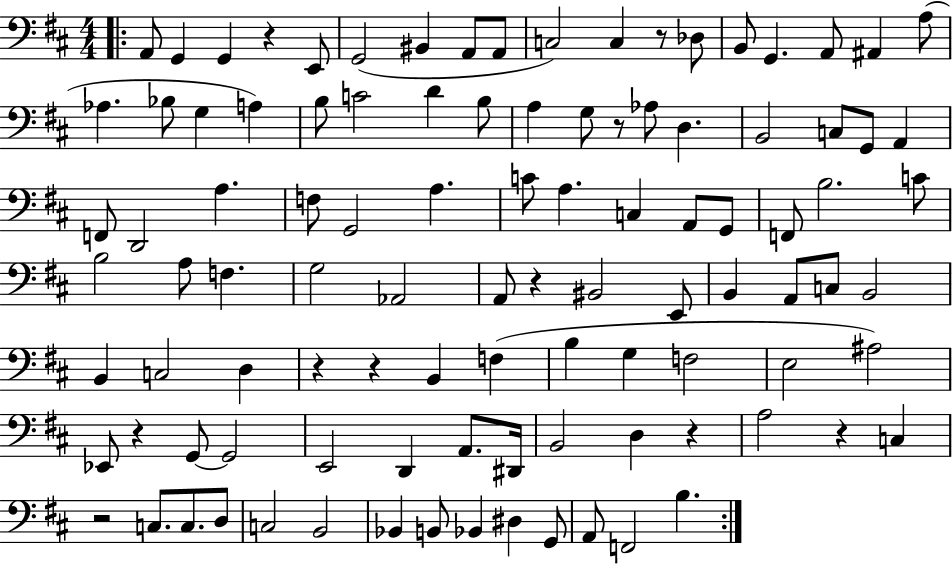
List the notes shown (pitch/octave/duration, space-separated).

A2/e G2/q G2/q R/q E2/e G2/h B#2/q A2/e A2/e C3/h C3/q R/e Db3/e B2/e G2/q. A2/e A#2/q A3/e Ab3/q. Bb3/e G3/q A3/q B3/e C4/h D4/q B3/e A3/q G3/e R/e Ab3/e D3/q. B2/h C3/e G2/e A2/q F2/e D2/h A3/q. F3/e G2/h A3/q. C4/e A3/q. C3/q A2/e G2/e F2/e B3/h. C4/e B3/h A3/e F3/q. G3/h Ab2/h A2/e R/q B#2/h E2/e B2/q A2/e C3/e B2/h B2/q C3/h D3/q R/q R/q B2/q F3/q B3/q G3/q F3/h E3/h A#3/h Eb2/e R/q G2/e G2/h E2/h D2/q A2/e. D#2/s B2/h D3/q R/q A3/h R/q C3/q R/h C3/e. C3/e. D3/e C3/h B2/h Bb2/q B2/e Bb2/q D#3/q G2/e A2/e F2/h B3/q.